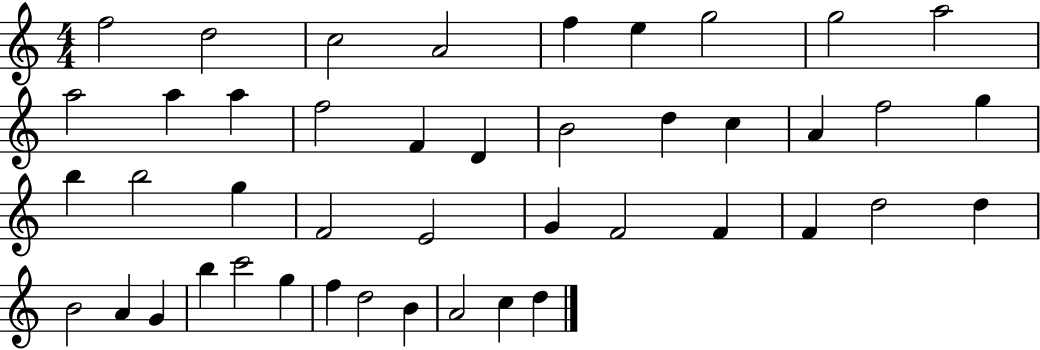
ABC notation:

X:1
T:
M:4/4
L:1/8
K:C
f4 d4 | c4 A4 | f2 e2 g4 | g4 a4 |
a4 a2 a2 | f4 F2 D2 | B4 d2 c2 | A2 f4 g2 |
b2 b4 g2 | F4 E4 | G2 F4 F2 | F2 d4 d2 |
B4 A2 G2 | b2 c'4 g2 | f2 d4 B2 | A4 c2 d2 |]